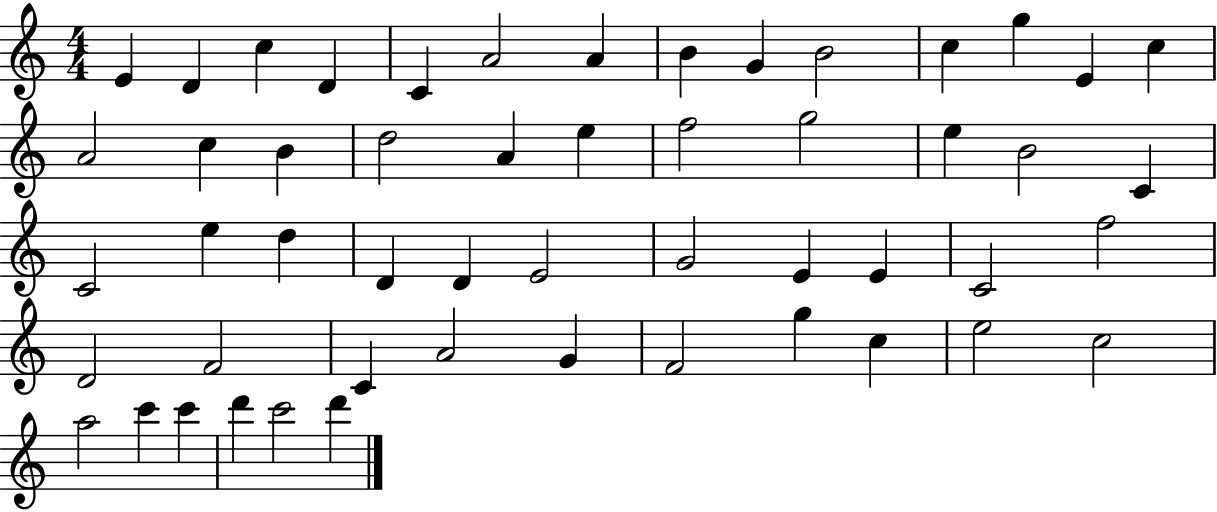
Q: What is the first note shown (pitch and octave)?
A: E4